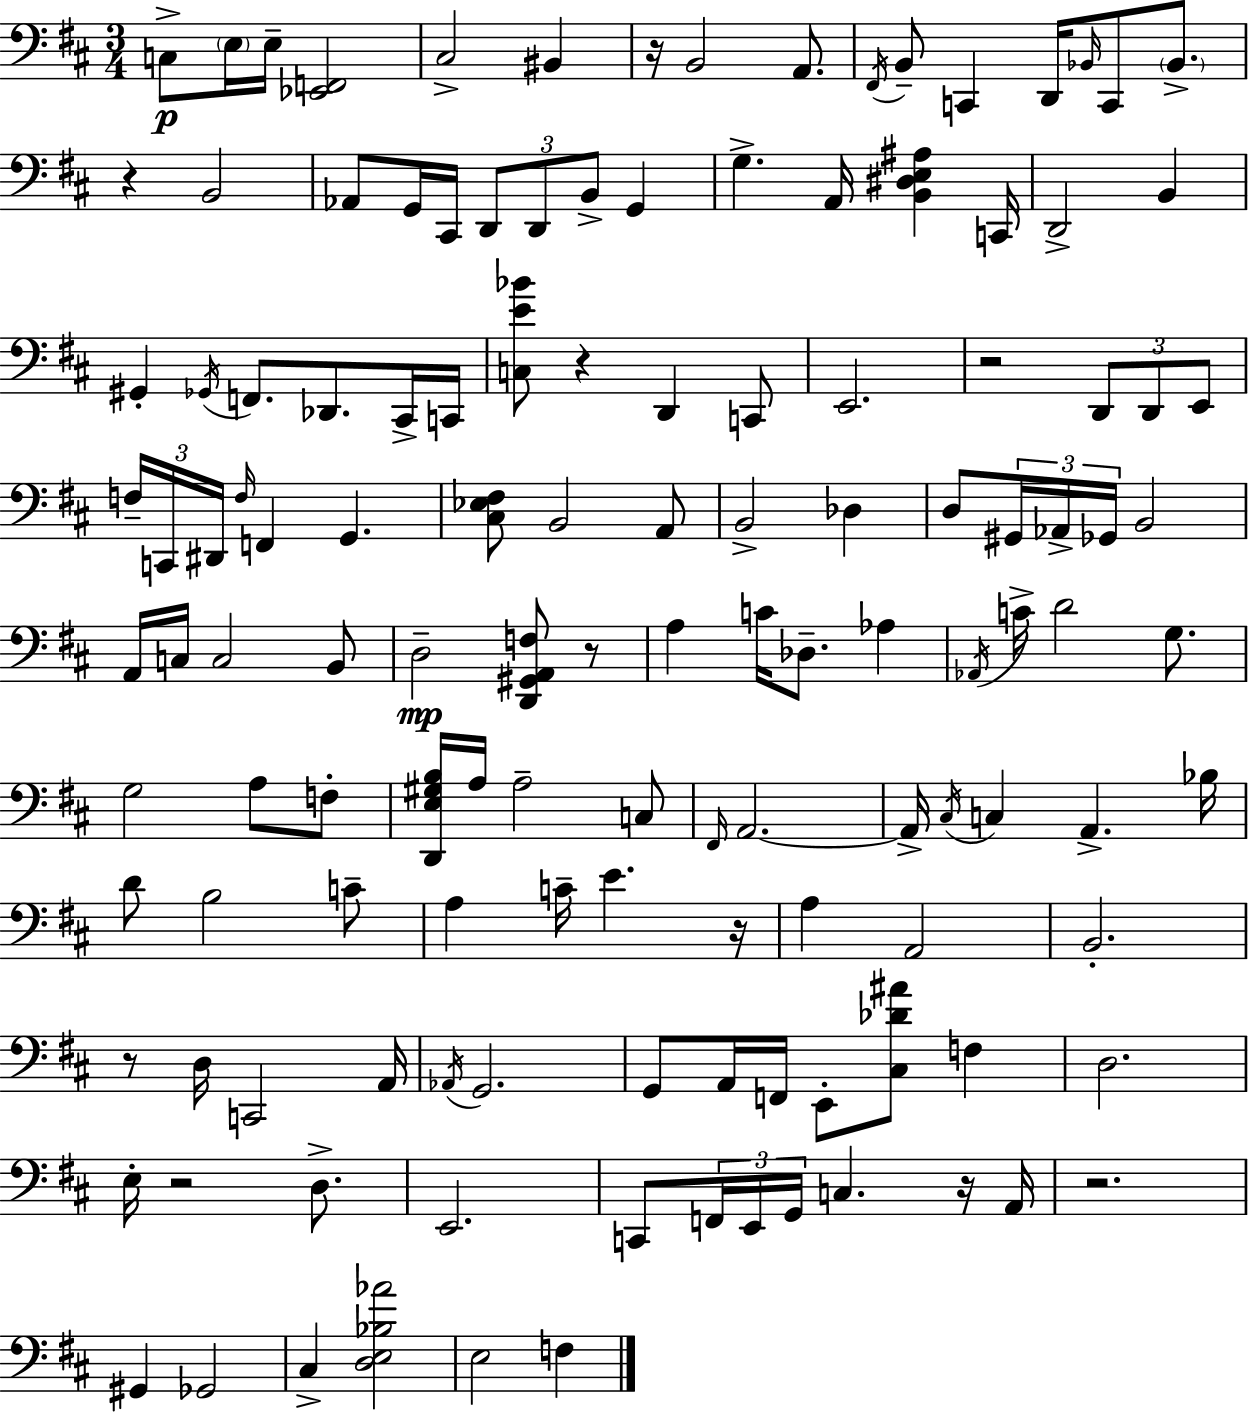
X:1
T:
M:3/4
L:1/8
K:D clef=bass
!p!!accent!=C, E,/2 !tenuto!E,/2 [_E,,=F,,]4 | !accent!C,4 ^B,,2 | z/2 B,,4 A,,3/2 | {/F,,/2} !tenuto!B,, =C,,2 D,,/2 {_B,,/2} =C,, !accent!_B,,3/2 |
z2 B,,4 | _A,, G,,/2 C,,/2 (3D,, D,, !accent!B,, G,,2 | !accent!G,3 A,,/2 [B,,^D,E,^A,]2 =C,,/2 | !accent!D,,4 B,,2 |
.^G,,2 {/_G,,/2} =F,,3/2 _D,,3/2 !accent!C,,/2 =C,,/2 | [=C,E_B] z2 D,,2 =C,, | E,,6 | z4 (3D,, D,, E,, |
(3!tenuto!=F,/2 =C,,/2 ^D,,/2 {=F,/2} =F,,2 G,,3 | [C,_E,F,] B,,4 A,, | !accent!B,,4 _D,2 | D, (3^G,,/2 !accent!_A,,/2 _G,,/2 B,,4 |
A,,/2 =C,/2 =C,4 B,, | !mp!!tenuto!D,4 [D,,^G,,A,,=F,] z | A,2 =C/2 !tenuto!_D,3/2 _A,2 | {/_A,,/2} !accent!=C/2 D4 G,3/2 |
G,4 A, .=F, | [D,,E,^G,B,]/2 A,/2 !tenuto!A,4 =C, | {F,,/2} A,,6- | !accent!A,,/2 {/C,/2} =C,2 !accent!A,,3 _B,/2 |
D B,4 !tenuto!=C | A,2 !tenuto!=C/2 E3 z/2 | A,2 A,,4 | .B,,6 |
z D,/2 =C,,4 A,,/2 | {/_A,,/2} G,,6 | G,, A,,/2 =F,,/2 .E,, [C,_D^A] =F,2 | D,6 |
.E,/2 z4 !accent!D,3/2 | E,,6 | =C,, (3=F,,/2 E,,/2 G,,/2 =C,3 z/2 A,,/2 | z6 |
^G,,2 _G,,4 | !accent!C,2 [D,E,_B,_A]4 | E,4 =F,2 |]